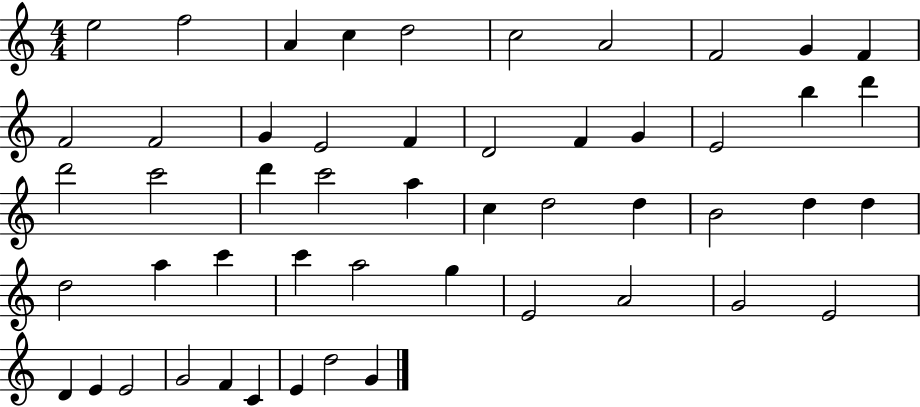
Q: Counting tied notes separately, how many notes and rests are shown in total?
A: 51